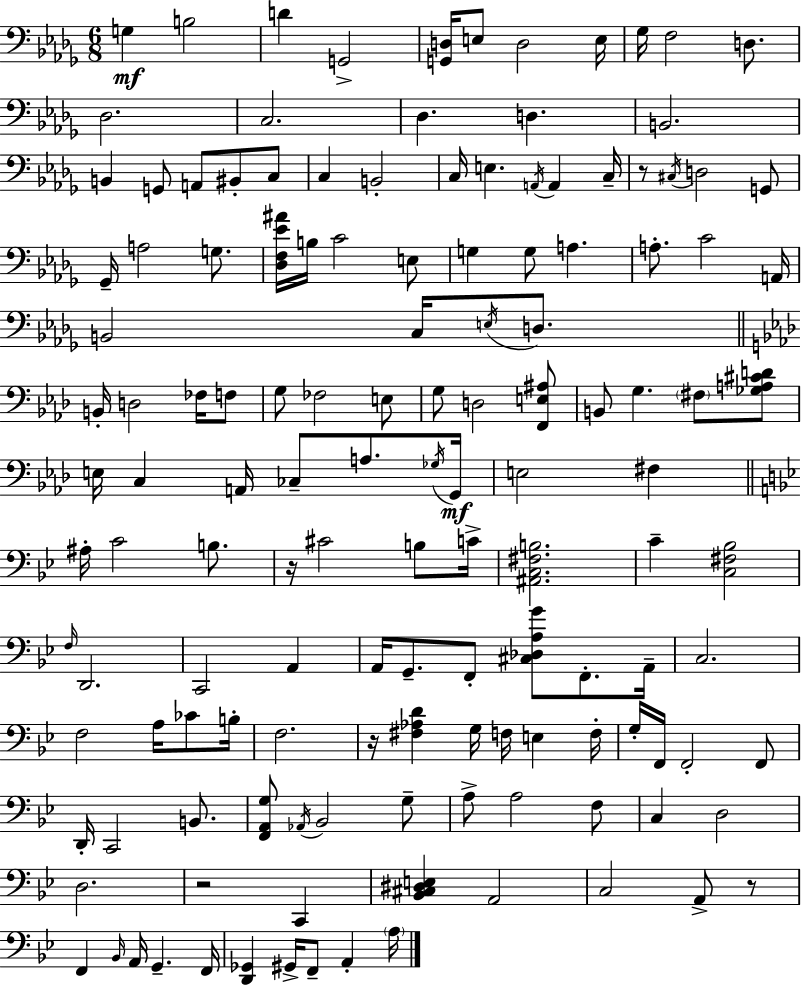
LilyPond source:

{
  \clef bass
  \numericTimeSignature
  \time 6/8
  \key bes \minor
  g4\mf b2 | d'4 g,2-> | <g, d>16 e8 d2 e16 | ges16 f2 d8. | \break des2. | c2. | des4. d4. | b,2. | \break b,4 g,8 a,8 bis,8-. c8 | c4 b,2-. | c16 e4. \acciaccatura { a,16 } a,4 c16-- | r8 \acciaccatura { cis16 } d2 g,8 | \break ges,16-- a2 g8. | <des f ees' ais'>16 b16 c'2 e8 | g4 g8 a4. | a8.-. c'2 a,16 | \break b,2 c16 \acciaccatura { e16 } d8. | \bar "||" \break \key f \minor b,16-. d2 fes16 f8 | g8 fes2 e8 | g8 d2 <f, e ais>8 | b,8 g4. \parenthesize fis8 <ges a cis' d'>8 | \break e16 c4 a,16 ces8-- a8. \acciaccatura { ges16 } g,16\mf | e2 fis4 | \bar "||" \break \key bes \major ais16-. c'2 b8. | r16 cis'2 b8 c'16-> | <ais, c fis b>2. | c'4-- <c fis bes>2 | \break \grace { f16 } d,2. | c,2 a,4 | a,16 g,8.-- f,8-. <cis des a g'>8 f,8.-. a,16-- | c2. | \break f2 a16 ces'8 b16-. | f2. | r16 <fis aes d'>4 g16 f16 e4 f16-. | g16-. f,16 f,2-. f,8 | \break d,16-. c,2 b,8. | <f, a, g>8 \acciaccatura { aes,16 } bes,2 g8-- | a8-> a2 f8 | c4 d2 | \break d2. | r2 c,4 | <bes, cis dis e>4 a,2 | c2 a,8-> r8 | \break f,4 \grace { bes,16 } a,16 g,4.-- f,16 | <d, ges,>4 gis,16-> f,8-- a,4-. \parenthesize a16 | \bar "|."
}